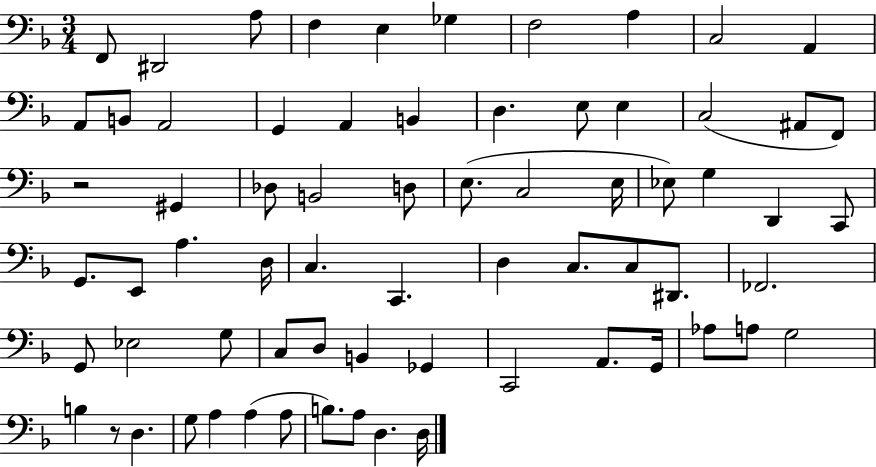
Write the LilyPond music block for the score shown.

{
  \clef bass
  \numericTimeSignature
  \time 3/4
  \key f \major
  f,8 dis,2 a8 | f4 e4 ges4 | f2 a4 | c2 a,4 | \break a,8 b,8 a,2 | g,4 a,4 b,4 | d4. e8 e4 | c2( ais,8 f,8) | \break r2 gis,4 | des8 b,2 d8 | e8.( c2 e16 | ees8) g4 d,4 c,8 | \break g,8. e,8 a4. d16 | c4. c,4. | d4 c8. c8 dis,8. | fes,2. | \break g,8 ees2 g8 | c8 d8 b,4 ges,4 | c,2 a,8. g,16 | aes8 a8 g2 | \break b4 r8 d4. | g8 a4 a4( a8 | b8.) a8 d4. d16 | \bar "|."
}